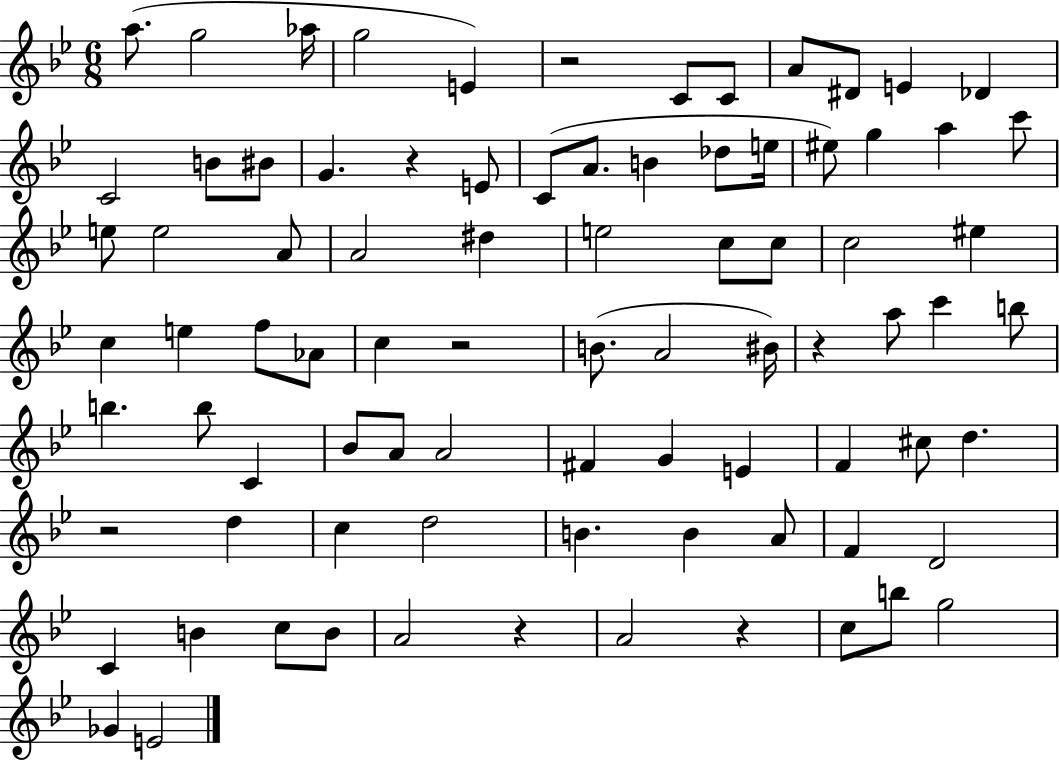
X:1
T:
M:6/8
L:1/8
K:Bb
(a3/2 g4 _a/2 | g4 =E2) | z4 C C | A ^D =E2 _D2 |
C4 =B ^B | G3 z2 =E | (C A3/2 =B2 _d =e/2 | ^e) g2 a2 c' |
=e =e4 A | A4 ^d2 | =e4 c c | c4 ^e2 |
c2 =e2 f _A | c2 z4 | (=B3/2 A4 ^B/2) | z2 a c'2 =b |
=b3 =b C2 | B A A4 | ^F2 G2 =E2 | F2 ^c d3 |
z4 d2 | c2 d4 | =B3 =B2 A | F2 D4 |
C2 =B2 c =B | A4 z2 | A4 z2 | c =b g4 |
_G2 =E4 |]